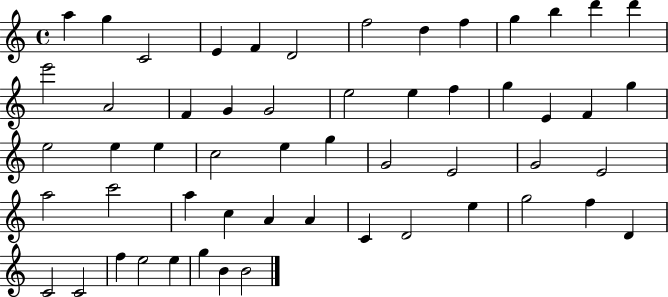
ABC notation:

X:1
T:
M:C
L:1/8
K:C
a2 g2 C4 | E2 F2 D4 | f4 d2 f2 | g2 b2 d'2 d'2 |
e'4 A4 | F2 G2 G4 | e4 e2 f2 | g2 E2 F2 g2 |
e4 e2 e2 | c4 e2 g2 | G4 E4 | G4 E4 |
a4 c'4 | a2 c2 A2 A2 | C2 D4 e2 | g4 f2 D2 |
C4 C4 | f2 e4 e2 | g2 B2 B4 |]